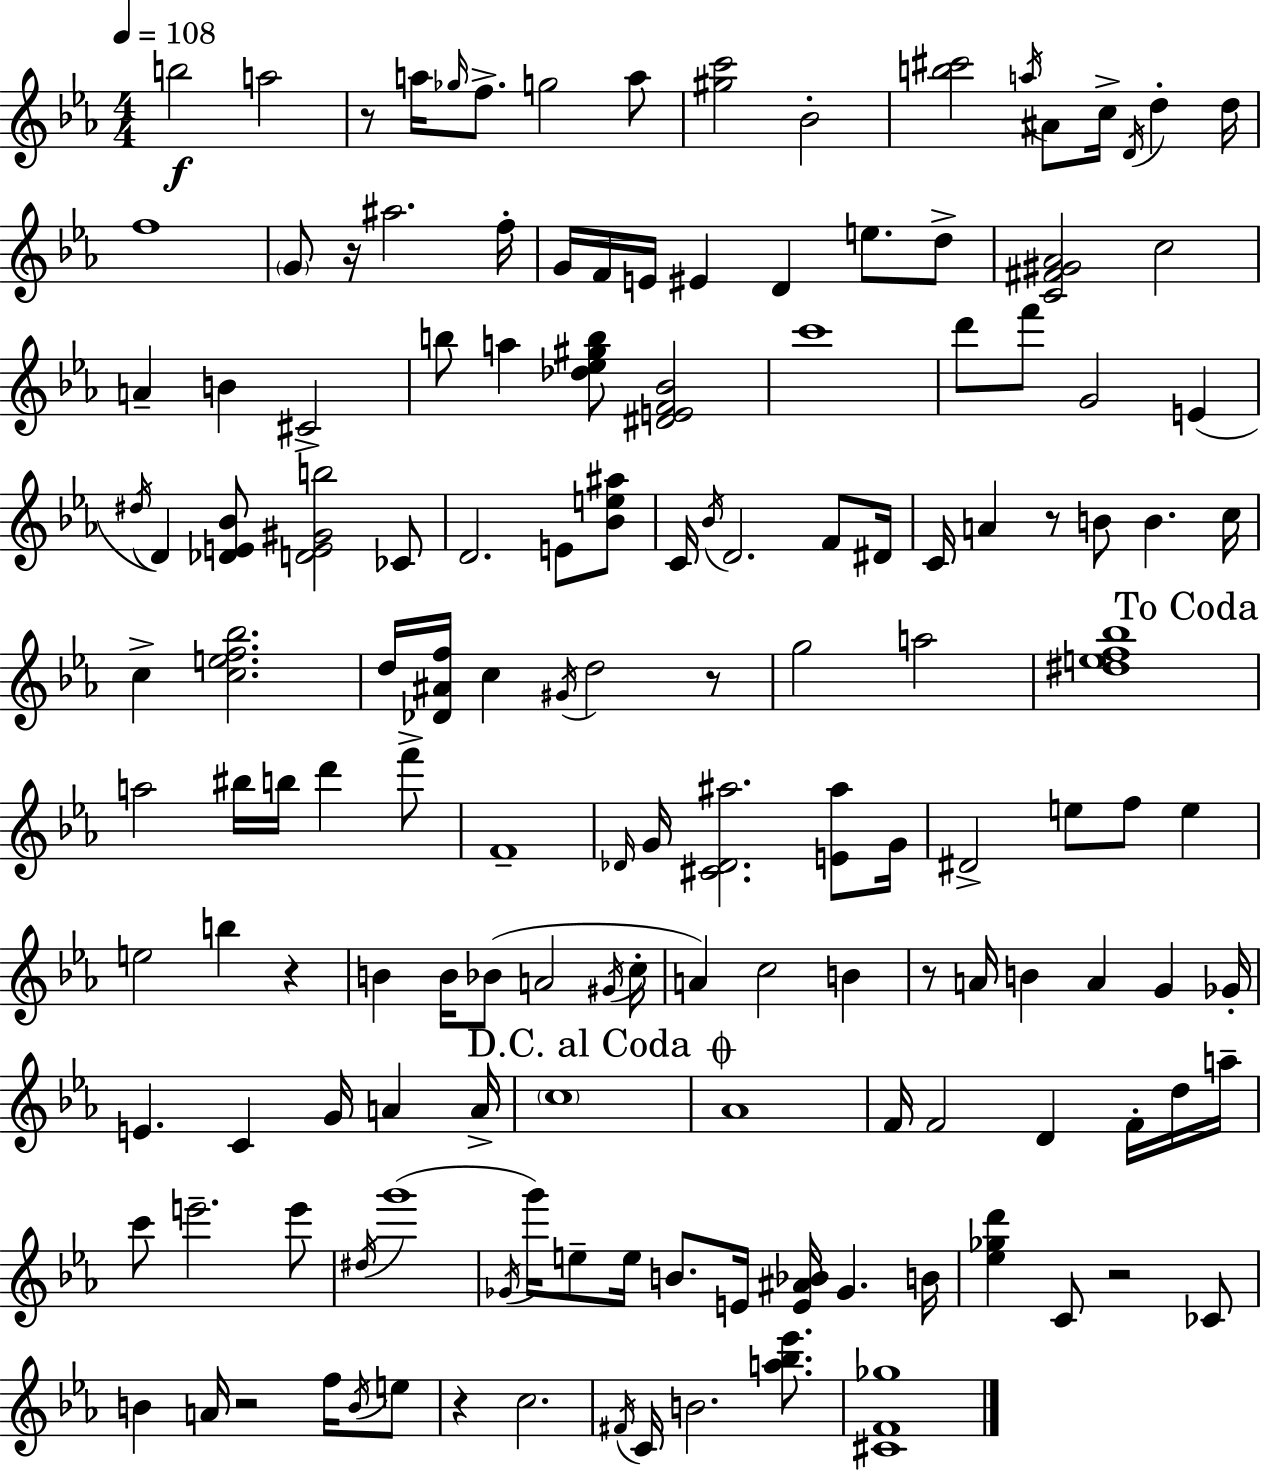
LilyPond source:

{
  \clef treble
  \numericTimeSignature
  \time 4/4
  \key c \minor
  \tempo 4 = 108
  b''2\f a''2 | r8 a''16 \grace { ges''16 } f''8.-> g''2 a''8 | <gis'' c'''>2 bes'2-. | <b'' cis'''>2 \acciaccatura { a''16 } ais'8 c''16-> \acciaccatura { d'16 } d''4-. d''16 | \break f''1 | \parenthesize g'8 r16 ais''2. f''16-. | g'16 f'16 e'16 eis'4 d'4 e''8. d''8-> | <c' fis' gis' aes'>2 c''2 | \break a'4-- b'4 cis'2-> | b''8 a''4 <des'' ees'' gis'' b''>8 <dis' e' f' bes'>2 | c'''1 | d'''8 f'''8 g'2 e'4( | \break \acciaccatura { dis''16 } d'4) <des' e' bes'>8 <d' e' gis' b''>2 ces'8 | d'2. e'8 <bes' e'' ais''>8 | c'16 \acciaccatura { bes'16 } d'2. f'8 dis'16 | c'16 a'4 r8 b'8 b'4. c''16 | \break c''4-> <c'' e'' f'' bes''>2. | d''16 <des' ais' f''>16 c''4 \acciaccatura { gis'16 } d''2 r8 | g''2 a''2 | <dis'' e'' f'' bes''>1 | \break \once \override Score.RehearsalMark.break-visibility = #begin-of-line-invisible \once \override Score.RehearsalMark.self-alignment-X = #RIGHT \mark "To Coda" a''2 bis''16 b''16 d'''4 f'''8-> | f'1-- | \grace { des'16 } g'16 <cis' des' ais''>2. <e' ais''>8 g'16 | dis'2-> e''8 f''8 e''4 | \break e''2 b''4 r4 | b'4 b'16 bes'8( a'2 \acciaccatura { gis'16 } c''16-. | a'4) c''2 b'4 | r8 a'16 b'4 a'4 g'4 ges'16-. | \break e'4. c'4 g'16 a'4 a'16-> | \parenthesize c''1 | \once \override Score.RehearsalMark.break-visibility = #begin-of-line-invisible \once \override Score.RehearsalMark.self-alignment-X = #RIGHT \mark "D.C. al Coda" <>^\markup { \musicglyph "scripts.coda" } aes'1 | f'16 f'2 d'4 f'16-. d''16 a''16-- | \break c'''8 e'''2.-- e'''8 | \acciaccatura { dis''16 }( g'''1 | \acciaccatura { ges'16 } g'''16) e''8-- e''16 b'8. e'16 <e' ais' bes'>16 ges'4. b'16 | <ees'' ges'' d'''>4 c'8 r2 ces'8 | \break b'4 a'16 r2 f''16 \acciaccatura { b'16 } e''8 | r4 c''2. | \acciaccatura { fis'16 } c'16 b'2. <a'' bes'' ees'''>8. | <cis' f' ges''>1 | \break \bar "|."
}